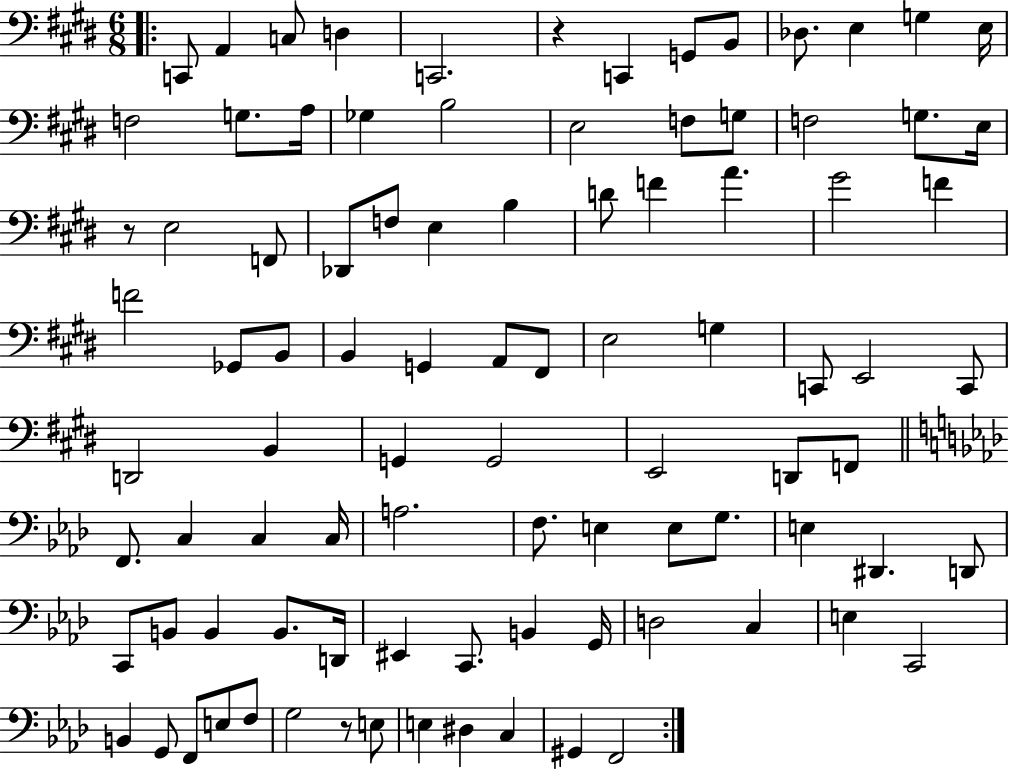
X:1
T:
M:6/8
L:1/8
K:E clef=bass
|: =C,, A,,2 =C, =D,2 | =C,,6 | z2 =C,,2 =G,, B,, | _D,3/2 E,2 =G,2 E,/2 |
=F,4 =G,3/2 A,/2 | _G,2 B,4 | E,4 =F, =G, | =F,4 =G,3/2 E,/2 |
z E,4 =F,, | _D,, =F, E,2 B,2 | =D =F2 A3 | G4 =F2 |
=F4 _G,, B,, | B,,2 =G,,2 A,, F,, | E,4 =G,2 | =C,, E,,4 =C,, |
=D,,4 B,,2 | =G,,2 =G,,4 | E,,4 =D,, =F,, ||
K:Ab clef=bass
F,,3/2 C,2 C,2 C,/2 | =A,6 | F,3/2 =E,2 =E, G,3/2 | =E,2 ^D,,3 =D,, |
C,, =B,, =B,,2 =B,,3/2 =D,,/2 | ^E,,2 C,,3/2 =B,,2 G,,/2 | =D,4 C,2 | =E,2 C,,4 |
=B,,2 G,, F,, =E, F, | G,4 z =E, | =E,2 ^D,2 C,2 | ^G,,2 F,,4 :|